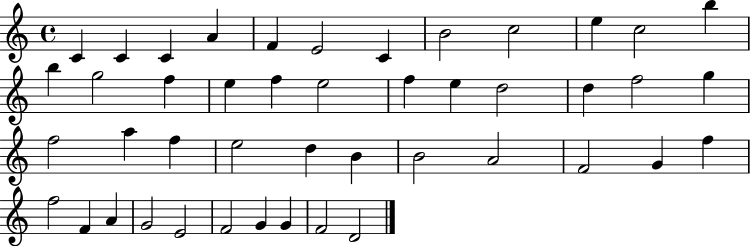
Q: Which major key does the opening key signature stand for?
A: C major